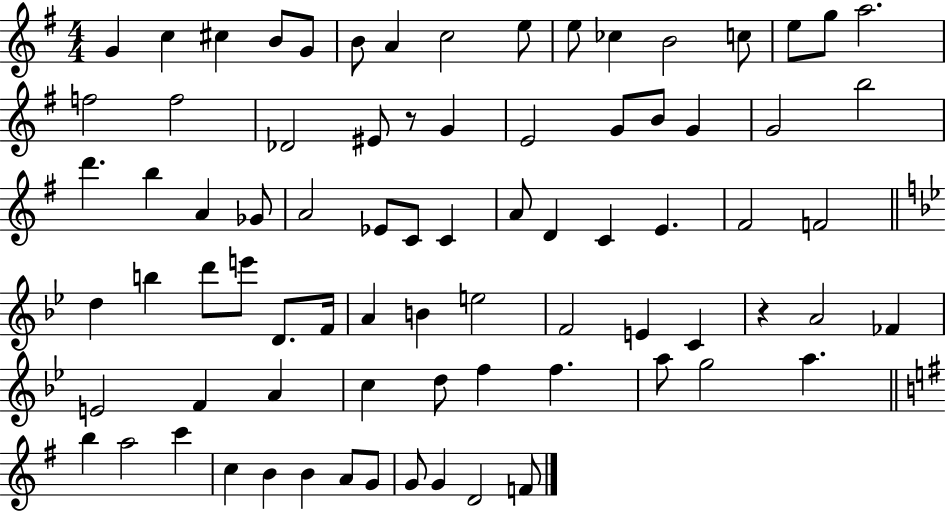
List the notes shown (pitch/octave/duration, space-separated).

G4/q C5/q C#5/q B4/e G4/e B4/e A4/q C5/h E5/e E5/e Cb5/q B4/h C5/e E5/e G5/e A5/h. F5/h F5/h Db4/h E#4/e R/e G4/q E4/h G4/e B4/e G4/q G4/h B5/h D6/q. B5/q A4/q Gb4/e A4/h Eb4/e C4/e C4/q A4/e D4/q C4/q E4/q. F#4/h F4/h D5/q B5/q D6/e E6/e D4/e. F4/s A4/q B4/q E5/h F4/h E4/q C4/q R/q A4/h Fb4/q E4/h F4/q A4/q C5/q D5/e F5/q F5/q. A5/e G5/h A5/q. B5/q A5/h C6/q C5/q B4/q B4/q A4/e G4/e G4/e G4/q D4/h F4/e